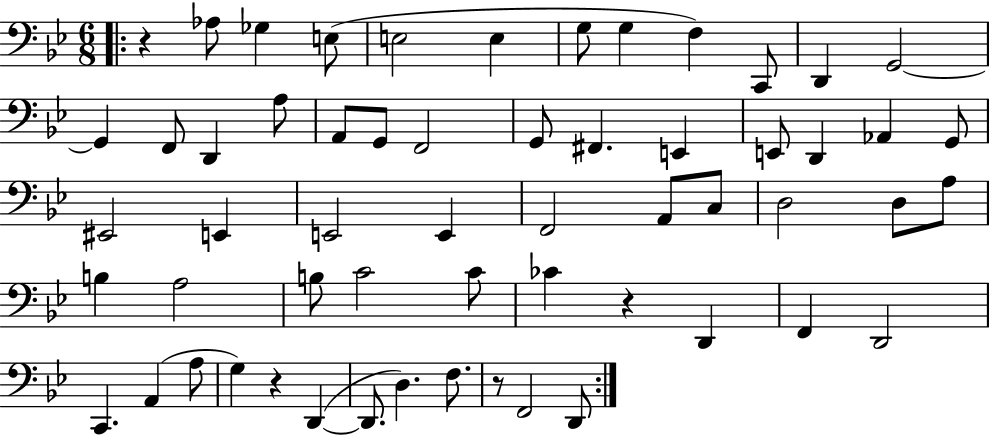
X:1
T:
M:6/8
L:1/8
K:Bb clef=bass
|: z2 _A, _G,2 (=E, | =E,4 =E,2 | G, G,2 F,2) C,, | D,,2 G,,4- |
G,,2 F,, D,,2 A, | A,, G,, F,,4 | G,, ^F,,3 =E,,2 | =E,, D,,2 _A,,2 G,, |
^E,,4 =E,,2 | =E,,4 =E,,2 | F,,4 A,, C, | D,4 D, A, |
=B,2 A,4 | =B, C4 C | _C2 z2 D,,2 | F,,2 D,,4 |
C,,3 (A,,2 A, | G,2) z2 (D,,2- | D,,3/2 D,3) F,3/2 | z F,,4 D,, :|